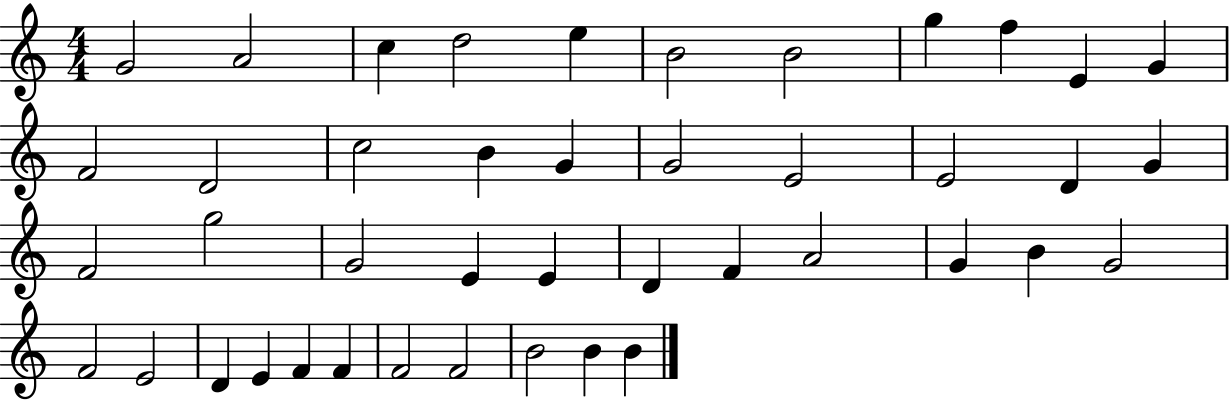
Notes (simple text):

G4/h A4/h C5/q D5/h E5/q B4/h B4/h G5/q F5/q E4/q G4/q F4/h D4/h C5/h B4/q G4/q G4/h E4/h E4/h D4/q G4/q F4/h G5/h G4/h E4/q E4/q D4/q F4/q A4/h G4/q B4/q G4/h F4/h E4/h D4/q E4/q F4/q F4/q F4/h F4/h B4/h B4/q B4/q